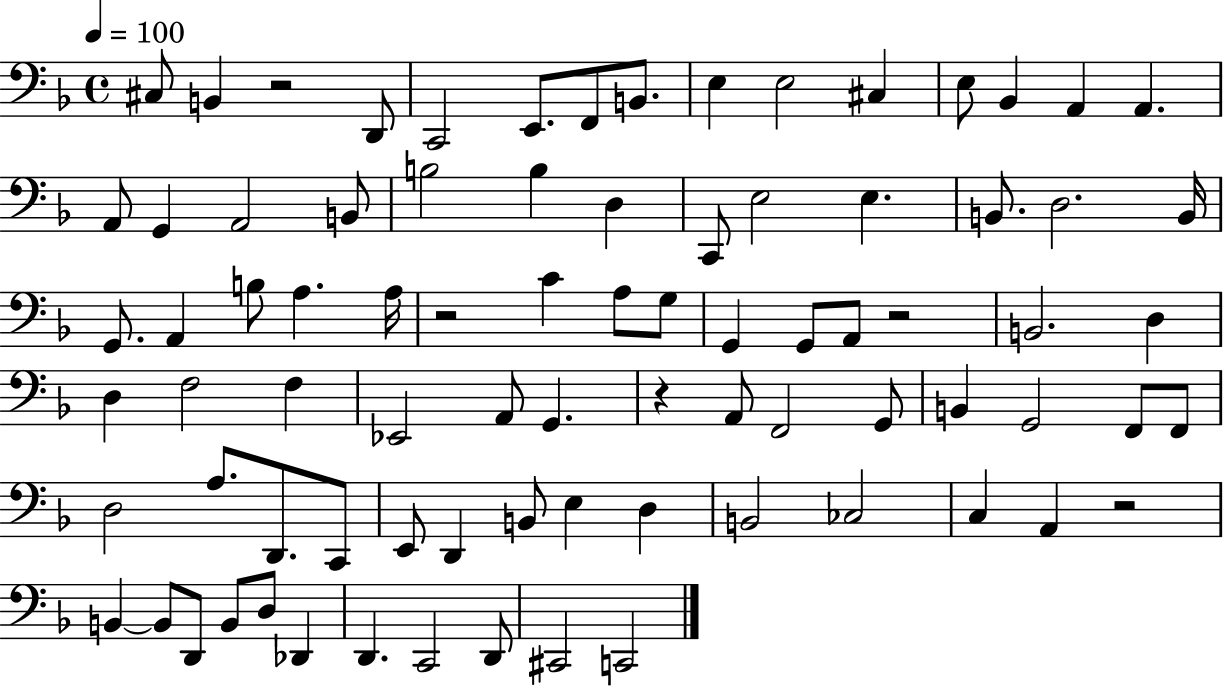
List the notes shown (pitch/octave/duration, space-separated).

C#3/e B2/q R/h D2/e C2/h E2/e. F2/e B2/e. E3/q E3/h C#3/q E3/e Bb2/q A2/q A2/q. A2/e G2/q A2/h B2/e B3/h B3/q D3/q C2/e E3/h E3/q. B2/e. D3/h. B2/s G2/e. A2/q B3/e A3/q. A3/s R/h C4/q A3/e G3/e G2/q G2/e A2/e R/h B2/h. D3/q D3/q F3/h F3/q Eb2/h A2/e G2/q. R/q A2/e F2/h G2/e B2/q G2/h F2/e F2/e D3/h A3/e. D2/e. C2/e E2/e D2/q B2/e E3/q D3/q B2/h Cb3/h C3/q A2/q R/h B2/q B2/e D2/e B2/e D3/e Db2/q D2/q. C2/h D2/e C#2/h C2/h